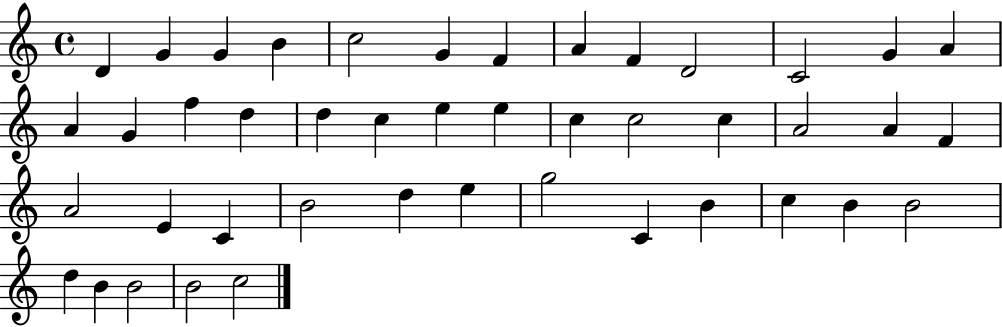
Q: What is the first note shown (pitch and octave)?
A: D4